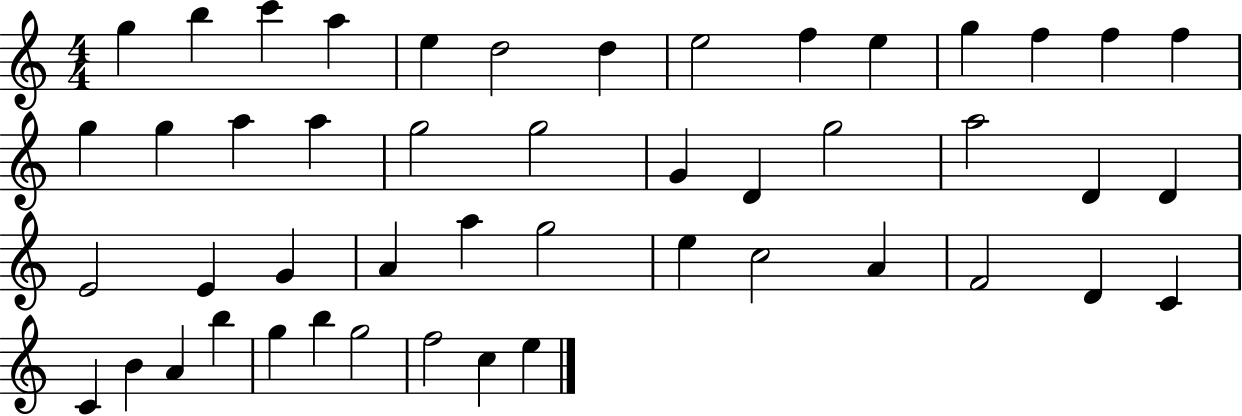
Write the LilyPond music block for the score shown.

{
  \clef treble
  \numericTimeSignature
  \time 4/4
  \key c \major
  g''4 b''4 c'''4 a''4 | e''4 d''2 d''4 | e''2 f''4 e''4 | g''4 f''4 f''4 f''4 | \break g''4 g''4 a''4 a''4 | g''2 g''2 | g'4 d'4 g''2 | a''2 d'4 d'4 | \break e'2 e'4 g'4 | a'4 a''4 g''2 | e''4 c''2 a'4 | f'2 d'4 c'4 | \break c'4 b'4 a'4 b''4 | g''4 b''4 g''2 | f''2 c''4 e''4 | \bar "|."
}